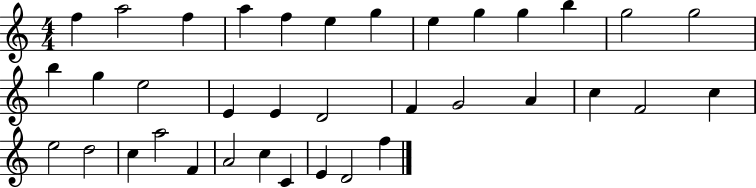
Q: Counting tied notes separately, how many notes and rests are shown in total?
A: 36